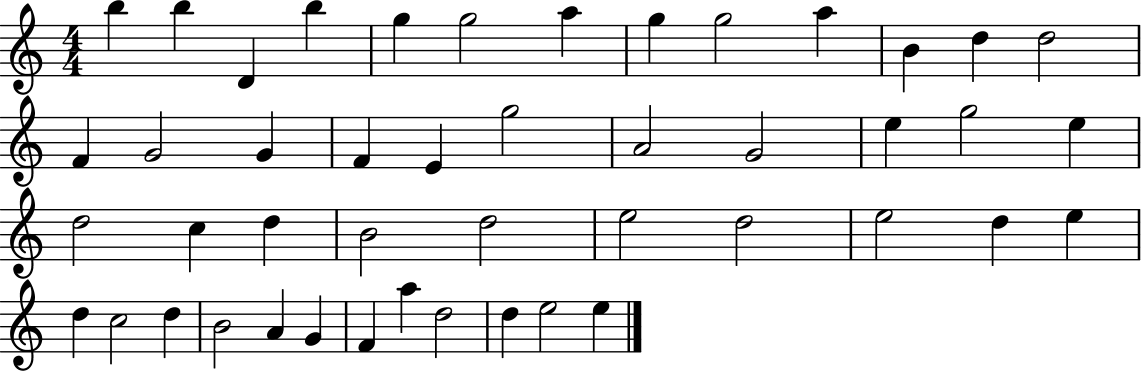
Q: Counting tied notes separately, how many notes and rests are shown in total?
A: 46